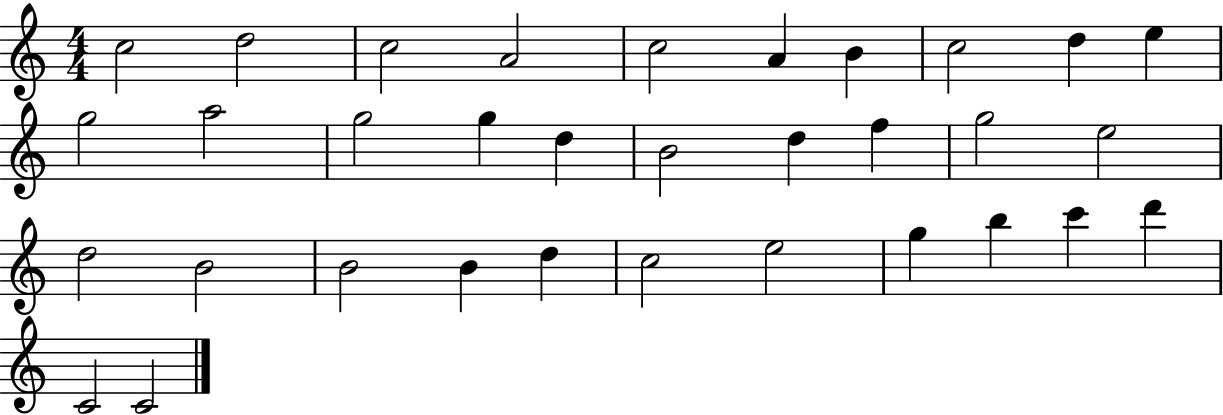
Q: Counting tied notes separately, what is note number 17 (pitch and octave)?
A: D5